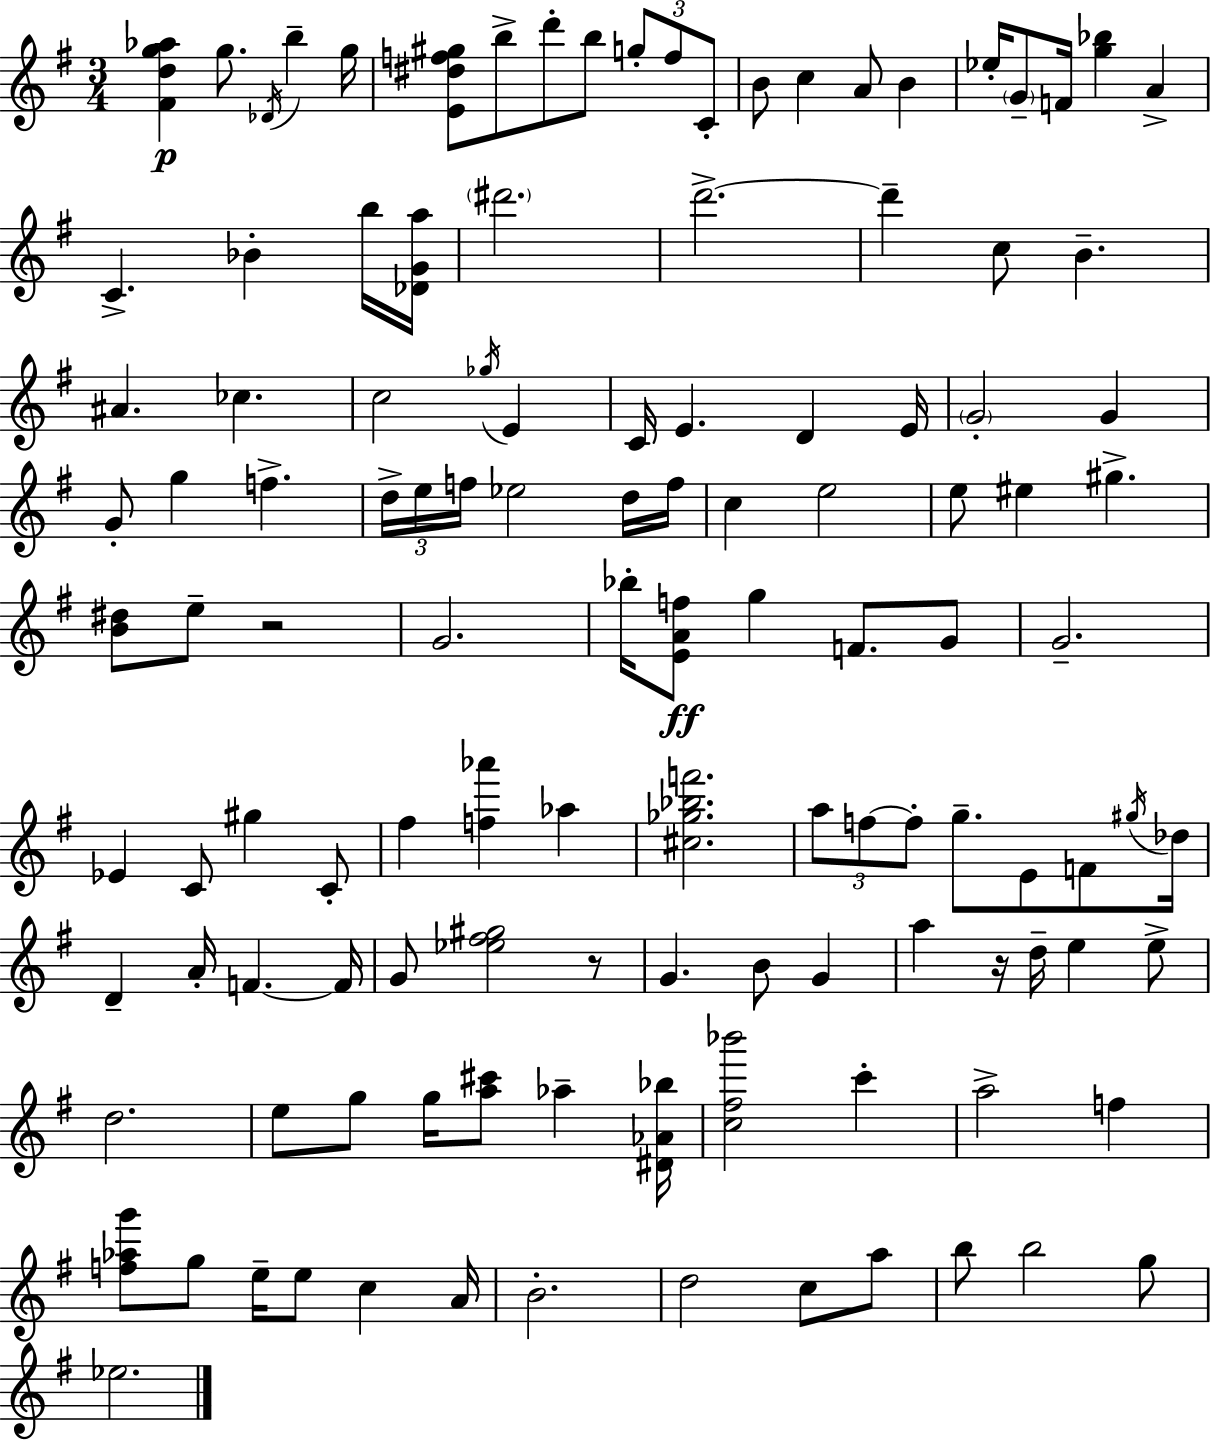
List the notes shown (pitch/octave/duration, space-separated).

[F#4,D5,G5,Ab5]/q G5/e. {Db4/s} B5/q G5/s [E4,D#5,F5,G#5]/e B5/e D6/e B5/e 3(G5/e F5/e C4/e) B4/e C5/q A4/e B4/q Eb5/s G4/e F4/s [G5,Bb5]/q A4/q C4/q. Bb4/q B5/s [Db4,G4,A5]/s D#6/h. D6/h. D6/q C5/e B4/q. A#4/q. Cb5/q. C5/h {Gb5/s} E4/q C4/s E4/q. D4/q E4/s G4/h G4/q G4/e G5/q F5/q. 3(D5/s E5/s F5/s) Eb5/h D5/s F5/s C5/q E5/h E5/e E#5/q G#5/q. [B4,D#5]/e E5/e R/h G4/h. Bb5/s [E4,A4,F5]/e G5/q F4/e. G4/e G4/h. Eb4/q C4/e G#5/q C4/e F#5/q [F5,Ab6]/q Ab5/q [C#5,Gb5,Bb5,F6]/h. 3(A5/e F5/e F5/e) G5/e. E4/e F4/e {G#5/s} Db5/s D4/q A4/s F4/q. F4/s G4/e [Eb5,F#5,G#5]/h R/e G4/q. B4/e G4/q A5/q R/s D5/s E5/q E5/e D5/h. E5/e G5/e G5/s [A5,C#6]/e Ab5/q [D#4,Ab4,Bb5]/s [C5,F#5,Bb6]/h C6/q A5/h F5/q [F5,Ab5,G6]/e G5/e E5/s E5/e C5/q A4/s B4/h. D5/h C5/e A5/e B5/e B5/h G5/e Eb5/h.